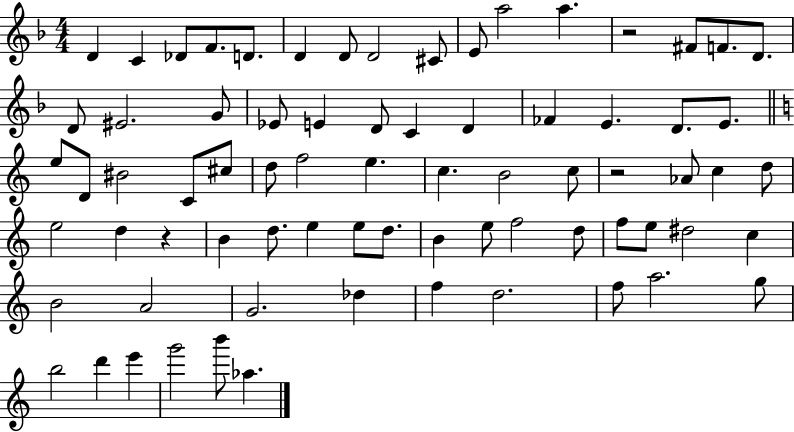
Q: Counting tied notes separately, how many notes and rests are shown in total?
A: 74